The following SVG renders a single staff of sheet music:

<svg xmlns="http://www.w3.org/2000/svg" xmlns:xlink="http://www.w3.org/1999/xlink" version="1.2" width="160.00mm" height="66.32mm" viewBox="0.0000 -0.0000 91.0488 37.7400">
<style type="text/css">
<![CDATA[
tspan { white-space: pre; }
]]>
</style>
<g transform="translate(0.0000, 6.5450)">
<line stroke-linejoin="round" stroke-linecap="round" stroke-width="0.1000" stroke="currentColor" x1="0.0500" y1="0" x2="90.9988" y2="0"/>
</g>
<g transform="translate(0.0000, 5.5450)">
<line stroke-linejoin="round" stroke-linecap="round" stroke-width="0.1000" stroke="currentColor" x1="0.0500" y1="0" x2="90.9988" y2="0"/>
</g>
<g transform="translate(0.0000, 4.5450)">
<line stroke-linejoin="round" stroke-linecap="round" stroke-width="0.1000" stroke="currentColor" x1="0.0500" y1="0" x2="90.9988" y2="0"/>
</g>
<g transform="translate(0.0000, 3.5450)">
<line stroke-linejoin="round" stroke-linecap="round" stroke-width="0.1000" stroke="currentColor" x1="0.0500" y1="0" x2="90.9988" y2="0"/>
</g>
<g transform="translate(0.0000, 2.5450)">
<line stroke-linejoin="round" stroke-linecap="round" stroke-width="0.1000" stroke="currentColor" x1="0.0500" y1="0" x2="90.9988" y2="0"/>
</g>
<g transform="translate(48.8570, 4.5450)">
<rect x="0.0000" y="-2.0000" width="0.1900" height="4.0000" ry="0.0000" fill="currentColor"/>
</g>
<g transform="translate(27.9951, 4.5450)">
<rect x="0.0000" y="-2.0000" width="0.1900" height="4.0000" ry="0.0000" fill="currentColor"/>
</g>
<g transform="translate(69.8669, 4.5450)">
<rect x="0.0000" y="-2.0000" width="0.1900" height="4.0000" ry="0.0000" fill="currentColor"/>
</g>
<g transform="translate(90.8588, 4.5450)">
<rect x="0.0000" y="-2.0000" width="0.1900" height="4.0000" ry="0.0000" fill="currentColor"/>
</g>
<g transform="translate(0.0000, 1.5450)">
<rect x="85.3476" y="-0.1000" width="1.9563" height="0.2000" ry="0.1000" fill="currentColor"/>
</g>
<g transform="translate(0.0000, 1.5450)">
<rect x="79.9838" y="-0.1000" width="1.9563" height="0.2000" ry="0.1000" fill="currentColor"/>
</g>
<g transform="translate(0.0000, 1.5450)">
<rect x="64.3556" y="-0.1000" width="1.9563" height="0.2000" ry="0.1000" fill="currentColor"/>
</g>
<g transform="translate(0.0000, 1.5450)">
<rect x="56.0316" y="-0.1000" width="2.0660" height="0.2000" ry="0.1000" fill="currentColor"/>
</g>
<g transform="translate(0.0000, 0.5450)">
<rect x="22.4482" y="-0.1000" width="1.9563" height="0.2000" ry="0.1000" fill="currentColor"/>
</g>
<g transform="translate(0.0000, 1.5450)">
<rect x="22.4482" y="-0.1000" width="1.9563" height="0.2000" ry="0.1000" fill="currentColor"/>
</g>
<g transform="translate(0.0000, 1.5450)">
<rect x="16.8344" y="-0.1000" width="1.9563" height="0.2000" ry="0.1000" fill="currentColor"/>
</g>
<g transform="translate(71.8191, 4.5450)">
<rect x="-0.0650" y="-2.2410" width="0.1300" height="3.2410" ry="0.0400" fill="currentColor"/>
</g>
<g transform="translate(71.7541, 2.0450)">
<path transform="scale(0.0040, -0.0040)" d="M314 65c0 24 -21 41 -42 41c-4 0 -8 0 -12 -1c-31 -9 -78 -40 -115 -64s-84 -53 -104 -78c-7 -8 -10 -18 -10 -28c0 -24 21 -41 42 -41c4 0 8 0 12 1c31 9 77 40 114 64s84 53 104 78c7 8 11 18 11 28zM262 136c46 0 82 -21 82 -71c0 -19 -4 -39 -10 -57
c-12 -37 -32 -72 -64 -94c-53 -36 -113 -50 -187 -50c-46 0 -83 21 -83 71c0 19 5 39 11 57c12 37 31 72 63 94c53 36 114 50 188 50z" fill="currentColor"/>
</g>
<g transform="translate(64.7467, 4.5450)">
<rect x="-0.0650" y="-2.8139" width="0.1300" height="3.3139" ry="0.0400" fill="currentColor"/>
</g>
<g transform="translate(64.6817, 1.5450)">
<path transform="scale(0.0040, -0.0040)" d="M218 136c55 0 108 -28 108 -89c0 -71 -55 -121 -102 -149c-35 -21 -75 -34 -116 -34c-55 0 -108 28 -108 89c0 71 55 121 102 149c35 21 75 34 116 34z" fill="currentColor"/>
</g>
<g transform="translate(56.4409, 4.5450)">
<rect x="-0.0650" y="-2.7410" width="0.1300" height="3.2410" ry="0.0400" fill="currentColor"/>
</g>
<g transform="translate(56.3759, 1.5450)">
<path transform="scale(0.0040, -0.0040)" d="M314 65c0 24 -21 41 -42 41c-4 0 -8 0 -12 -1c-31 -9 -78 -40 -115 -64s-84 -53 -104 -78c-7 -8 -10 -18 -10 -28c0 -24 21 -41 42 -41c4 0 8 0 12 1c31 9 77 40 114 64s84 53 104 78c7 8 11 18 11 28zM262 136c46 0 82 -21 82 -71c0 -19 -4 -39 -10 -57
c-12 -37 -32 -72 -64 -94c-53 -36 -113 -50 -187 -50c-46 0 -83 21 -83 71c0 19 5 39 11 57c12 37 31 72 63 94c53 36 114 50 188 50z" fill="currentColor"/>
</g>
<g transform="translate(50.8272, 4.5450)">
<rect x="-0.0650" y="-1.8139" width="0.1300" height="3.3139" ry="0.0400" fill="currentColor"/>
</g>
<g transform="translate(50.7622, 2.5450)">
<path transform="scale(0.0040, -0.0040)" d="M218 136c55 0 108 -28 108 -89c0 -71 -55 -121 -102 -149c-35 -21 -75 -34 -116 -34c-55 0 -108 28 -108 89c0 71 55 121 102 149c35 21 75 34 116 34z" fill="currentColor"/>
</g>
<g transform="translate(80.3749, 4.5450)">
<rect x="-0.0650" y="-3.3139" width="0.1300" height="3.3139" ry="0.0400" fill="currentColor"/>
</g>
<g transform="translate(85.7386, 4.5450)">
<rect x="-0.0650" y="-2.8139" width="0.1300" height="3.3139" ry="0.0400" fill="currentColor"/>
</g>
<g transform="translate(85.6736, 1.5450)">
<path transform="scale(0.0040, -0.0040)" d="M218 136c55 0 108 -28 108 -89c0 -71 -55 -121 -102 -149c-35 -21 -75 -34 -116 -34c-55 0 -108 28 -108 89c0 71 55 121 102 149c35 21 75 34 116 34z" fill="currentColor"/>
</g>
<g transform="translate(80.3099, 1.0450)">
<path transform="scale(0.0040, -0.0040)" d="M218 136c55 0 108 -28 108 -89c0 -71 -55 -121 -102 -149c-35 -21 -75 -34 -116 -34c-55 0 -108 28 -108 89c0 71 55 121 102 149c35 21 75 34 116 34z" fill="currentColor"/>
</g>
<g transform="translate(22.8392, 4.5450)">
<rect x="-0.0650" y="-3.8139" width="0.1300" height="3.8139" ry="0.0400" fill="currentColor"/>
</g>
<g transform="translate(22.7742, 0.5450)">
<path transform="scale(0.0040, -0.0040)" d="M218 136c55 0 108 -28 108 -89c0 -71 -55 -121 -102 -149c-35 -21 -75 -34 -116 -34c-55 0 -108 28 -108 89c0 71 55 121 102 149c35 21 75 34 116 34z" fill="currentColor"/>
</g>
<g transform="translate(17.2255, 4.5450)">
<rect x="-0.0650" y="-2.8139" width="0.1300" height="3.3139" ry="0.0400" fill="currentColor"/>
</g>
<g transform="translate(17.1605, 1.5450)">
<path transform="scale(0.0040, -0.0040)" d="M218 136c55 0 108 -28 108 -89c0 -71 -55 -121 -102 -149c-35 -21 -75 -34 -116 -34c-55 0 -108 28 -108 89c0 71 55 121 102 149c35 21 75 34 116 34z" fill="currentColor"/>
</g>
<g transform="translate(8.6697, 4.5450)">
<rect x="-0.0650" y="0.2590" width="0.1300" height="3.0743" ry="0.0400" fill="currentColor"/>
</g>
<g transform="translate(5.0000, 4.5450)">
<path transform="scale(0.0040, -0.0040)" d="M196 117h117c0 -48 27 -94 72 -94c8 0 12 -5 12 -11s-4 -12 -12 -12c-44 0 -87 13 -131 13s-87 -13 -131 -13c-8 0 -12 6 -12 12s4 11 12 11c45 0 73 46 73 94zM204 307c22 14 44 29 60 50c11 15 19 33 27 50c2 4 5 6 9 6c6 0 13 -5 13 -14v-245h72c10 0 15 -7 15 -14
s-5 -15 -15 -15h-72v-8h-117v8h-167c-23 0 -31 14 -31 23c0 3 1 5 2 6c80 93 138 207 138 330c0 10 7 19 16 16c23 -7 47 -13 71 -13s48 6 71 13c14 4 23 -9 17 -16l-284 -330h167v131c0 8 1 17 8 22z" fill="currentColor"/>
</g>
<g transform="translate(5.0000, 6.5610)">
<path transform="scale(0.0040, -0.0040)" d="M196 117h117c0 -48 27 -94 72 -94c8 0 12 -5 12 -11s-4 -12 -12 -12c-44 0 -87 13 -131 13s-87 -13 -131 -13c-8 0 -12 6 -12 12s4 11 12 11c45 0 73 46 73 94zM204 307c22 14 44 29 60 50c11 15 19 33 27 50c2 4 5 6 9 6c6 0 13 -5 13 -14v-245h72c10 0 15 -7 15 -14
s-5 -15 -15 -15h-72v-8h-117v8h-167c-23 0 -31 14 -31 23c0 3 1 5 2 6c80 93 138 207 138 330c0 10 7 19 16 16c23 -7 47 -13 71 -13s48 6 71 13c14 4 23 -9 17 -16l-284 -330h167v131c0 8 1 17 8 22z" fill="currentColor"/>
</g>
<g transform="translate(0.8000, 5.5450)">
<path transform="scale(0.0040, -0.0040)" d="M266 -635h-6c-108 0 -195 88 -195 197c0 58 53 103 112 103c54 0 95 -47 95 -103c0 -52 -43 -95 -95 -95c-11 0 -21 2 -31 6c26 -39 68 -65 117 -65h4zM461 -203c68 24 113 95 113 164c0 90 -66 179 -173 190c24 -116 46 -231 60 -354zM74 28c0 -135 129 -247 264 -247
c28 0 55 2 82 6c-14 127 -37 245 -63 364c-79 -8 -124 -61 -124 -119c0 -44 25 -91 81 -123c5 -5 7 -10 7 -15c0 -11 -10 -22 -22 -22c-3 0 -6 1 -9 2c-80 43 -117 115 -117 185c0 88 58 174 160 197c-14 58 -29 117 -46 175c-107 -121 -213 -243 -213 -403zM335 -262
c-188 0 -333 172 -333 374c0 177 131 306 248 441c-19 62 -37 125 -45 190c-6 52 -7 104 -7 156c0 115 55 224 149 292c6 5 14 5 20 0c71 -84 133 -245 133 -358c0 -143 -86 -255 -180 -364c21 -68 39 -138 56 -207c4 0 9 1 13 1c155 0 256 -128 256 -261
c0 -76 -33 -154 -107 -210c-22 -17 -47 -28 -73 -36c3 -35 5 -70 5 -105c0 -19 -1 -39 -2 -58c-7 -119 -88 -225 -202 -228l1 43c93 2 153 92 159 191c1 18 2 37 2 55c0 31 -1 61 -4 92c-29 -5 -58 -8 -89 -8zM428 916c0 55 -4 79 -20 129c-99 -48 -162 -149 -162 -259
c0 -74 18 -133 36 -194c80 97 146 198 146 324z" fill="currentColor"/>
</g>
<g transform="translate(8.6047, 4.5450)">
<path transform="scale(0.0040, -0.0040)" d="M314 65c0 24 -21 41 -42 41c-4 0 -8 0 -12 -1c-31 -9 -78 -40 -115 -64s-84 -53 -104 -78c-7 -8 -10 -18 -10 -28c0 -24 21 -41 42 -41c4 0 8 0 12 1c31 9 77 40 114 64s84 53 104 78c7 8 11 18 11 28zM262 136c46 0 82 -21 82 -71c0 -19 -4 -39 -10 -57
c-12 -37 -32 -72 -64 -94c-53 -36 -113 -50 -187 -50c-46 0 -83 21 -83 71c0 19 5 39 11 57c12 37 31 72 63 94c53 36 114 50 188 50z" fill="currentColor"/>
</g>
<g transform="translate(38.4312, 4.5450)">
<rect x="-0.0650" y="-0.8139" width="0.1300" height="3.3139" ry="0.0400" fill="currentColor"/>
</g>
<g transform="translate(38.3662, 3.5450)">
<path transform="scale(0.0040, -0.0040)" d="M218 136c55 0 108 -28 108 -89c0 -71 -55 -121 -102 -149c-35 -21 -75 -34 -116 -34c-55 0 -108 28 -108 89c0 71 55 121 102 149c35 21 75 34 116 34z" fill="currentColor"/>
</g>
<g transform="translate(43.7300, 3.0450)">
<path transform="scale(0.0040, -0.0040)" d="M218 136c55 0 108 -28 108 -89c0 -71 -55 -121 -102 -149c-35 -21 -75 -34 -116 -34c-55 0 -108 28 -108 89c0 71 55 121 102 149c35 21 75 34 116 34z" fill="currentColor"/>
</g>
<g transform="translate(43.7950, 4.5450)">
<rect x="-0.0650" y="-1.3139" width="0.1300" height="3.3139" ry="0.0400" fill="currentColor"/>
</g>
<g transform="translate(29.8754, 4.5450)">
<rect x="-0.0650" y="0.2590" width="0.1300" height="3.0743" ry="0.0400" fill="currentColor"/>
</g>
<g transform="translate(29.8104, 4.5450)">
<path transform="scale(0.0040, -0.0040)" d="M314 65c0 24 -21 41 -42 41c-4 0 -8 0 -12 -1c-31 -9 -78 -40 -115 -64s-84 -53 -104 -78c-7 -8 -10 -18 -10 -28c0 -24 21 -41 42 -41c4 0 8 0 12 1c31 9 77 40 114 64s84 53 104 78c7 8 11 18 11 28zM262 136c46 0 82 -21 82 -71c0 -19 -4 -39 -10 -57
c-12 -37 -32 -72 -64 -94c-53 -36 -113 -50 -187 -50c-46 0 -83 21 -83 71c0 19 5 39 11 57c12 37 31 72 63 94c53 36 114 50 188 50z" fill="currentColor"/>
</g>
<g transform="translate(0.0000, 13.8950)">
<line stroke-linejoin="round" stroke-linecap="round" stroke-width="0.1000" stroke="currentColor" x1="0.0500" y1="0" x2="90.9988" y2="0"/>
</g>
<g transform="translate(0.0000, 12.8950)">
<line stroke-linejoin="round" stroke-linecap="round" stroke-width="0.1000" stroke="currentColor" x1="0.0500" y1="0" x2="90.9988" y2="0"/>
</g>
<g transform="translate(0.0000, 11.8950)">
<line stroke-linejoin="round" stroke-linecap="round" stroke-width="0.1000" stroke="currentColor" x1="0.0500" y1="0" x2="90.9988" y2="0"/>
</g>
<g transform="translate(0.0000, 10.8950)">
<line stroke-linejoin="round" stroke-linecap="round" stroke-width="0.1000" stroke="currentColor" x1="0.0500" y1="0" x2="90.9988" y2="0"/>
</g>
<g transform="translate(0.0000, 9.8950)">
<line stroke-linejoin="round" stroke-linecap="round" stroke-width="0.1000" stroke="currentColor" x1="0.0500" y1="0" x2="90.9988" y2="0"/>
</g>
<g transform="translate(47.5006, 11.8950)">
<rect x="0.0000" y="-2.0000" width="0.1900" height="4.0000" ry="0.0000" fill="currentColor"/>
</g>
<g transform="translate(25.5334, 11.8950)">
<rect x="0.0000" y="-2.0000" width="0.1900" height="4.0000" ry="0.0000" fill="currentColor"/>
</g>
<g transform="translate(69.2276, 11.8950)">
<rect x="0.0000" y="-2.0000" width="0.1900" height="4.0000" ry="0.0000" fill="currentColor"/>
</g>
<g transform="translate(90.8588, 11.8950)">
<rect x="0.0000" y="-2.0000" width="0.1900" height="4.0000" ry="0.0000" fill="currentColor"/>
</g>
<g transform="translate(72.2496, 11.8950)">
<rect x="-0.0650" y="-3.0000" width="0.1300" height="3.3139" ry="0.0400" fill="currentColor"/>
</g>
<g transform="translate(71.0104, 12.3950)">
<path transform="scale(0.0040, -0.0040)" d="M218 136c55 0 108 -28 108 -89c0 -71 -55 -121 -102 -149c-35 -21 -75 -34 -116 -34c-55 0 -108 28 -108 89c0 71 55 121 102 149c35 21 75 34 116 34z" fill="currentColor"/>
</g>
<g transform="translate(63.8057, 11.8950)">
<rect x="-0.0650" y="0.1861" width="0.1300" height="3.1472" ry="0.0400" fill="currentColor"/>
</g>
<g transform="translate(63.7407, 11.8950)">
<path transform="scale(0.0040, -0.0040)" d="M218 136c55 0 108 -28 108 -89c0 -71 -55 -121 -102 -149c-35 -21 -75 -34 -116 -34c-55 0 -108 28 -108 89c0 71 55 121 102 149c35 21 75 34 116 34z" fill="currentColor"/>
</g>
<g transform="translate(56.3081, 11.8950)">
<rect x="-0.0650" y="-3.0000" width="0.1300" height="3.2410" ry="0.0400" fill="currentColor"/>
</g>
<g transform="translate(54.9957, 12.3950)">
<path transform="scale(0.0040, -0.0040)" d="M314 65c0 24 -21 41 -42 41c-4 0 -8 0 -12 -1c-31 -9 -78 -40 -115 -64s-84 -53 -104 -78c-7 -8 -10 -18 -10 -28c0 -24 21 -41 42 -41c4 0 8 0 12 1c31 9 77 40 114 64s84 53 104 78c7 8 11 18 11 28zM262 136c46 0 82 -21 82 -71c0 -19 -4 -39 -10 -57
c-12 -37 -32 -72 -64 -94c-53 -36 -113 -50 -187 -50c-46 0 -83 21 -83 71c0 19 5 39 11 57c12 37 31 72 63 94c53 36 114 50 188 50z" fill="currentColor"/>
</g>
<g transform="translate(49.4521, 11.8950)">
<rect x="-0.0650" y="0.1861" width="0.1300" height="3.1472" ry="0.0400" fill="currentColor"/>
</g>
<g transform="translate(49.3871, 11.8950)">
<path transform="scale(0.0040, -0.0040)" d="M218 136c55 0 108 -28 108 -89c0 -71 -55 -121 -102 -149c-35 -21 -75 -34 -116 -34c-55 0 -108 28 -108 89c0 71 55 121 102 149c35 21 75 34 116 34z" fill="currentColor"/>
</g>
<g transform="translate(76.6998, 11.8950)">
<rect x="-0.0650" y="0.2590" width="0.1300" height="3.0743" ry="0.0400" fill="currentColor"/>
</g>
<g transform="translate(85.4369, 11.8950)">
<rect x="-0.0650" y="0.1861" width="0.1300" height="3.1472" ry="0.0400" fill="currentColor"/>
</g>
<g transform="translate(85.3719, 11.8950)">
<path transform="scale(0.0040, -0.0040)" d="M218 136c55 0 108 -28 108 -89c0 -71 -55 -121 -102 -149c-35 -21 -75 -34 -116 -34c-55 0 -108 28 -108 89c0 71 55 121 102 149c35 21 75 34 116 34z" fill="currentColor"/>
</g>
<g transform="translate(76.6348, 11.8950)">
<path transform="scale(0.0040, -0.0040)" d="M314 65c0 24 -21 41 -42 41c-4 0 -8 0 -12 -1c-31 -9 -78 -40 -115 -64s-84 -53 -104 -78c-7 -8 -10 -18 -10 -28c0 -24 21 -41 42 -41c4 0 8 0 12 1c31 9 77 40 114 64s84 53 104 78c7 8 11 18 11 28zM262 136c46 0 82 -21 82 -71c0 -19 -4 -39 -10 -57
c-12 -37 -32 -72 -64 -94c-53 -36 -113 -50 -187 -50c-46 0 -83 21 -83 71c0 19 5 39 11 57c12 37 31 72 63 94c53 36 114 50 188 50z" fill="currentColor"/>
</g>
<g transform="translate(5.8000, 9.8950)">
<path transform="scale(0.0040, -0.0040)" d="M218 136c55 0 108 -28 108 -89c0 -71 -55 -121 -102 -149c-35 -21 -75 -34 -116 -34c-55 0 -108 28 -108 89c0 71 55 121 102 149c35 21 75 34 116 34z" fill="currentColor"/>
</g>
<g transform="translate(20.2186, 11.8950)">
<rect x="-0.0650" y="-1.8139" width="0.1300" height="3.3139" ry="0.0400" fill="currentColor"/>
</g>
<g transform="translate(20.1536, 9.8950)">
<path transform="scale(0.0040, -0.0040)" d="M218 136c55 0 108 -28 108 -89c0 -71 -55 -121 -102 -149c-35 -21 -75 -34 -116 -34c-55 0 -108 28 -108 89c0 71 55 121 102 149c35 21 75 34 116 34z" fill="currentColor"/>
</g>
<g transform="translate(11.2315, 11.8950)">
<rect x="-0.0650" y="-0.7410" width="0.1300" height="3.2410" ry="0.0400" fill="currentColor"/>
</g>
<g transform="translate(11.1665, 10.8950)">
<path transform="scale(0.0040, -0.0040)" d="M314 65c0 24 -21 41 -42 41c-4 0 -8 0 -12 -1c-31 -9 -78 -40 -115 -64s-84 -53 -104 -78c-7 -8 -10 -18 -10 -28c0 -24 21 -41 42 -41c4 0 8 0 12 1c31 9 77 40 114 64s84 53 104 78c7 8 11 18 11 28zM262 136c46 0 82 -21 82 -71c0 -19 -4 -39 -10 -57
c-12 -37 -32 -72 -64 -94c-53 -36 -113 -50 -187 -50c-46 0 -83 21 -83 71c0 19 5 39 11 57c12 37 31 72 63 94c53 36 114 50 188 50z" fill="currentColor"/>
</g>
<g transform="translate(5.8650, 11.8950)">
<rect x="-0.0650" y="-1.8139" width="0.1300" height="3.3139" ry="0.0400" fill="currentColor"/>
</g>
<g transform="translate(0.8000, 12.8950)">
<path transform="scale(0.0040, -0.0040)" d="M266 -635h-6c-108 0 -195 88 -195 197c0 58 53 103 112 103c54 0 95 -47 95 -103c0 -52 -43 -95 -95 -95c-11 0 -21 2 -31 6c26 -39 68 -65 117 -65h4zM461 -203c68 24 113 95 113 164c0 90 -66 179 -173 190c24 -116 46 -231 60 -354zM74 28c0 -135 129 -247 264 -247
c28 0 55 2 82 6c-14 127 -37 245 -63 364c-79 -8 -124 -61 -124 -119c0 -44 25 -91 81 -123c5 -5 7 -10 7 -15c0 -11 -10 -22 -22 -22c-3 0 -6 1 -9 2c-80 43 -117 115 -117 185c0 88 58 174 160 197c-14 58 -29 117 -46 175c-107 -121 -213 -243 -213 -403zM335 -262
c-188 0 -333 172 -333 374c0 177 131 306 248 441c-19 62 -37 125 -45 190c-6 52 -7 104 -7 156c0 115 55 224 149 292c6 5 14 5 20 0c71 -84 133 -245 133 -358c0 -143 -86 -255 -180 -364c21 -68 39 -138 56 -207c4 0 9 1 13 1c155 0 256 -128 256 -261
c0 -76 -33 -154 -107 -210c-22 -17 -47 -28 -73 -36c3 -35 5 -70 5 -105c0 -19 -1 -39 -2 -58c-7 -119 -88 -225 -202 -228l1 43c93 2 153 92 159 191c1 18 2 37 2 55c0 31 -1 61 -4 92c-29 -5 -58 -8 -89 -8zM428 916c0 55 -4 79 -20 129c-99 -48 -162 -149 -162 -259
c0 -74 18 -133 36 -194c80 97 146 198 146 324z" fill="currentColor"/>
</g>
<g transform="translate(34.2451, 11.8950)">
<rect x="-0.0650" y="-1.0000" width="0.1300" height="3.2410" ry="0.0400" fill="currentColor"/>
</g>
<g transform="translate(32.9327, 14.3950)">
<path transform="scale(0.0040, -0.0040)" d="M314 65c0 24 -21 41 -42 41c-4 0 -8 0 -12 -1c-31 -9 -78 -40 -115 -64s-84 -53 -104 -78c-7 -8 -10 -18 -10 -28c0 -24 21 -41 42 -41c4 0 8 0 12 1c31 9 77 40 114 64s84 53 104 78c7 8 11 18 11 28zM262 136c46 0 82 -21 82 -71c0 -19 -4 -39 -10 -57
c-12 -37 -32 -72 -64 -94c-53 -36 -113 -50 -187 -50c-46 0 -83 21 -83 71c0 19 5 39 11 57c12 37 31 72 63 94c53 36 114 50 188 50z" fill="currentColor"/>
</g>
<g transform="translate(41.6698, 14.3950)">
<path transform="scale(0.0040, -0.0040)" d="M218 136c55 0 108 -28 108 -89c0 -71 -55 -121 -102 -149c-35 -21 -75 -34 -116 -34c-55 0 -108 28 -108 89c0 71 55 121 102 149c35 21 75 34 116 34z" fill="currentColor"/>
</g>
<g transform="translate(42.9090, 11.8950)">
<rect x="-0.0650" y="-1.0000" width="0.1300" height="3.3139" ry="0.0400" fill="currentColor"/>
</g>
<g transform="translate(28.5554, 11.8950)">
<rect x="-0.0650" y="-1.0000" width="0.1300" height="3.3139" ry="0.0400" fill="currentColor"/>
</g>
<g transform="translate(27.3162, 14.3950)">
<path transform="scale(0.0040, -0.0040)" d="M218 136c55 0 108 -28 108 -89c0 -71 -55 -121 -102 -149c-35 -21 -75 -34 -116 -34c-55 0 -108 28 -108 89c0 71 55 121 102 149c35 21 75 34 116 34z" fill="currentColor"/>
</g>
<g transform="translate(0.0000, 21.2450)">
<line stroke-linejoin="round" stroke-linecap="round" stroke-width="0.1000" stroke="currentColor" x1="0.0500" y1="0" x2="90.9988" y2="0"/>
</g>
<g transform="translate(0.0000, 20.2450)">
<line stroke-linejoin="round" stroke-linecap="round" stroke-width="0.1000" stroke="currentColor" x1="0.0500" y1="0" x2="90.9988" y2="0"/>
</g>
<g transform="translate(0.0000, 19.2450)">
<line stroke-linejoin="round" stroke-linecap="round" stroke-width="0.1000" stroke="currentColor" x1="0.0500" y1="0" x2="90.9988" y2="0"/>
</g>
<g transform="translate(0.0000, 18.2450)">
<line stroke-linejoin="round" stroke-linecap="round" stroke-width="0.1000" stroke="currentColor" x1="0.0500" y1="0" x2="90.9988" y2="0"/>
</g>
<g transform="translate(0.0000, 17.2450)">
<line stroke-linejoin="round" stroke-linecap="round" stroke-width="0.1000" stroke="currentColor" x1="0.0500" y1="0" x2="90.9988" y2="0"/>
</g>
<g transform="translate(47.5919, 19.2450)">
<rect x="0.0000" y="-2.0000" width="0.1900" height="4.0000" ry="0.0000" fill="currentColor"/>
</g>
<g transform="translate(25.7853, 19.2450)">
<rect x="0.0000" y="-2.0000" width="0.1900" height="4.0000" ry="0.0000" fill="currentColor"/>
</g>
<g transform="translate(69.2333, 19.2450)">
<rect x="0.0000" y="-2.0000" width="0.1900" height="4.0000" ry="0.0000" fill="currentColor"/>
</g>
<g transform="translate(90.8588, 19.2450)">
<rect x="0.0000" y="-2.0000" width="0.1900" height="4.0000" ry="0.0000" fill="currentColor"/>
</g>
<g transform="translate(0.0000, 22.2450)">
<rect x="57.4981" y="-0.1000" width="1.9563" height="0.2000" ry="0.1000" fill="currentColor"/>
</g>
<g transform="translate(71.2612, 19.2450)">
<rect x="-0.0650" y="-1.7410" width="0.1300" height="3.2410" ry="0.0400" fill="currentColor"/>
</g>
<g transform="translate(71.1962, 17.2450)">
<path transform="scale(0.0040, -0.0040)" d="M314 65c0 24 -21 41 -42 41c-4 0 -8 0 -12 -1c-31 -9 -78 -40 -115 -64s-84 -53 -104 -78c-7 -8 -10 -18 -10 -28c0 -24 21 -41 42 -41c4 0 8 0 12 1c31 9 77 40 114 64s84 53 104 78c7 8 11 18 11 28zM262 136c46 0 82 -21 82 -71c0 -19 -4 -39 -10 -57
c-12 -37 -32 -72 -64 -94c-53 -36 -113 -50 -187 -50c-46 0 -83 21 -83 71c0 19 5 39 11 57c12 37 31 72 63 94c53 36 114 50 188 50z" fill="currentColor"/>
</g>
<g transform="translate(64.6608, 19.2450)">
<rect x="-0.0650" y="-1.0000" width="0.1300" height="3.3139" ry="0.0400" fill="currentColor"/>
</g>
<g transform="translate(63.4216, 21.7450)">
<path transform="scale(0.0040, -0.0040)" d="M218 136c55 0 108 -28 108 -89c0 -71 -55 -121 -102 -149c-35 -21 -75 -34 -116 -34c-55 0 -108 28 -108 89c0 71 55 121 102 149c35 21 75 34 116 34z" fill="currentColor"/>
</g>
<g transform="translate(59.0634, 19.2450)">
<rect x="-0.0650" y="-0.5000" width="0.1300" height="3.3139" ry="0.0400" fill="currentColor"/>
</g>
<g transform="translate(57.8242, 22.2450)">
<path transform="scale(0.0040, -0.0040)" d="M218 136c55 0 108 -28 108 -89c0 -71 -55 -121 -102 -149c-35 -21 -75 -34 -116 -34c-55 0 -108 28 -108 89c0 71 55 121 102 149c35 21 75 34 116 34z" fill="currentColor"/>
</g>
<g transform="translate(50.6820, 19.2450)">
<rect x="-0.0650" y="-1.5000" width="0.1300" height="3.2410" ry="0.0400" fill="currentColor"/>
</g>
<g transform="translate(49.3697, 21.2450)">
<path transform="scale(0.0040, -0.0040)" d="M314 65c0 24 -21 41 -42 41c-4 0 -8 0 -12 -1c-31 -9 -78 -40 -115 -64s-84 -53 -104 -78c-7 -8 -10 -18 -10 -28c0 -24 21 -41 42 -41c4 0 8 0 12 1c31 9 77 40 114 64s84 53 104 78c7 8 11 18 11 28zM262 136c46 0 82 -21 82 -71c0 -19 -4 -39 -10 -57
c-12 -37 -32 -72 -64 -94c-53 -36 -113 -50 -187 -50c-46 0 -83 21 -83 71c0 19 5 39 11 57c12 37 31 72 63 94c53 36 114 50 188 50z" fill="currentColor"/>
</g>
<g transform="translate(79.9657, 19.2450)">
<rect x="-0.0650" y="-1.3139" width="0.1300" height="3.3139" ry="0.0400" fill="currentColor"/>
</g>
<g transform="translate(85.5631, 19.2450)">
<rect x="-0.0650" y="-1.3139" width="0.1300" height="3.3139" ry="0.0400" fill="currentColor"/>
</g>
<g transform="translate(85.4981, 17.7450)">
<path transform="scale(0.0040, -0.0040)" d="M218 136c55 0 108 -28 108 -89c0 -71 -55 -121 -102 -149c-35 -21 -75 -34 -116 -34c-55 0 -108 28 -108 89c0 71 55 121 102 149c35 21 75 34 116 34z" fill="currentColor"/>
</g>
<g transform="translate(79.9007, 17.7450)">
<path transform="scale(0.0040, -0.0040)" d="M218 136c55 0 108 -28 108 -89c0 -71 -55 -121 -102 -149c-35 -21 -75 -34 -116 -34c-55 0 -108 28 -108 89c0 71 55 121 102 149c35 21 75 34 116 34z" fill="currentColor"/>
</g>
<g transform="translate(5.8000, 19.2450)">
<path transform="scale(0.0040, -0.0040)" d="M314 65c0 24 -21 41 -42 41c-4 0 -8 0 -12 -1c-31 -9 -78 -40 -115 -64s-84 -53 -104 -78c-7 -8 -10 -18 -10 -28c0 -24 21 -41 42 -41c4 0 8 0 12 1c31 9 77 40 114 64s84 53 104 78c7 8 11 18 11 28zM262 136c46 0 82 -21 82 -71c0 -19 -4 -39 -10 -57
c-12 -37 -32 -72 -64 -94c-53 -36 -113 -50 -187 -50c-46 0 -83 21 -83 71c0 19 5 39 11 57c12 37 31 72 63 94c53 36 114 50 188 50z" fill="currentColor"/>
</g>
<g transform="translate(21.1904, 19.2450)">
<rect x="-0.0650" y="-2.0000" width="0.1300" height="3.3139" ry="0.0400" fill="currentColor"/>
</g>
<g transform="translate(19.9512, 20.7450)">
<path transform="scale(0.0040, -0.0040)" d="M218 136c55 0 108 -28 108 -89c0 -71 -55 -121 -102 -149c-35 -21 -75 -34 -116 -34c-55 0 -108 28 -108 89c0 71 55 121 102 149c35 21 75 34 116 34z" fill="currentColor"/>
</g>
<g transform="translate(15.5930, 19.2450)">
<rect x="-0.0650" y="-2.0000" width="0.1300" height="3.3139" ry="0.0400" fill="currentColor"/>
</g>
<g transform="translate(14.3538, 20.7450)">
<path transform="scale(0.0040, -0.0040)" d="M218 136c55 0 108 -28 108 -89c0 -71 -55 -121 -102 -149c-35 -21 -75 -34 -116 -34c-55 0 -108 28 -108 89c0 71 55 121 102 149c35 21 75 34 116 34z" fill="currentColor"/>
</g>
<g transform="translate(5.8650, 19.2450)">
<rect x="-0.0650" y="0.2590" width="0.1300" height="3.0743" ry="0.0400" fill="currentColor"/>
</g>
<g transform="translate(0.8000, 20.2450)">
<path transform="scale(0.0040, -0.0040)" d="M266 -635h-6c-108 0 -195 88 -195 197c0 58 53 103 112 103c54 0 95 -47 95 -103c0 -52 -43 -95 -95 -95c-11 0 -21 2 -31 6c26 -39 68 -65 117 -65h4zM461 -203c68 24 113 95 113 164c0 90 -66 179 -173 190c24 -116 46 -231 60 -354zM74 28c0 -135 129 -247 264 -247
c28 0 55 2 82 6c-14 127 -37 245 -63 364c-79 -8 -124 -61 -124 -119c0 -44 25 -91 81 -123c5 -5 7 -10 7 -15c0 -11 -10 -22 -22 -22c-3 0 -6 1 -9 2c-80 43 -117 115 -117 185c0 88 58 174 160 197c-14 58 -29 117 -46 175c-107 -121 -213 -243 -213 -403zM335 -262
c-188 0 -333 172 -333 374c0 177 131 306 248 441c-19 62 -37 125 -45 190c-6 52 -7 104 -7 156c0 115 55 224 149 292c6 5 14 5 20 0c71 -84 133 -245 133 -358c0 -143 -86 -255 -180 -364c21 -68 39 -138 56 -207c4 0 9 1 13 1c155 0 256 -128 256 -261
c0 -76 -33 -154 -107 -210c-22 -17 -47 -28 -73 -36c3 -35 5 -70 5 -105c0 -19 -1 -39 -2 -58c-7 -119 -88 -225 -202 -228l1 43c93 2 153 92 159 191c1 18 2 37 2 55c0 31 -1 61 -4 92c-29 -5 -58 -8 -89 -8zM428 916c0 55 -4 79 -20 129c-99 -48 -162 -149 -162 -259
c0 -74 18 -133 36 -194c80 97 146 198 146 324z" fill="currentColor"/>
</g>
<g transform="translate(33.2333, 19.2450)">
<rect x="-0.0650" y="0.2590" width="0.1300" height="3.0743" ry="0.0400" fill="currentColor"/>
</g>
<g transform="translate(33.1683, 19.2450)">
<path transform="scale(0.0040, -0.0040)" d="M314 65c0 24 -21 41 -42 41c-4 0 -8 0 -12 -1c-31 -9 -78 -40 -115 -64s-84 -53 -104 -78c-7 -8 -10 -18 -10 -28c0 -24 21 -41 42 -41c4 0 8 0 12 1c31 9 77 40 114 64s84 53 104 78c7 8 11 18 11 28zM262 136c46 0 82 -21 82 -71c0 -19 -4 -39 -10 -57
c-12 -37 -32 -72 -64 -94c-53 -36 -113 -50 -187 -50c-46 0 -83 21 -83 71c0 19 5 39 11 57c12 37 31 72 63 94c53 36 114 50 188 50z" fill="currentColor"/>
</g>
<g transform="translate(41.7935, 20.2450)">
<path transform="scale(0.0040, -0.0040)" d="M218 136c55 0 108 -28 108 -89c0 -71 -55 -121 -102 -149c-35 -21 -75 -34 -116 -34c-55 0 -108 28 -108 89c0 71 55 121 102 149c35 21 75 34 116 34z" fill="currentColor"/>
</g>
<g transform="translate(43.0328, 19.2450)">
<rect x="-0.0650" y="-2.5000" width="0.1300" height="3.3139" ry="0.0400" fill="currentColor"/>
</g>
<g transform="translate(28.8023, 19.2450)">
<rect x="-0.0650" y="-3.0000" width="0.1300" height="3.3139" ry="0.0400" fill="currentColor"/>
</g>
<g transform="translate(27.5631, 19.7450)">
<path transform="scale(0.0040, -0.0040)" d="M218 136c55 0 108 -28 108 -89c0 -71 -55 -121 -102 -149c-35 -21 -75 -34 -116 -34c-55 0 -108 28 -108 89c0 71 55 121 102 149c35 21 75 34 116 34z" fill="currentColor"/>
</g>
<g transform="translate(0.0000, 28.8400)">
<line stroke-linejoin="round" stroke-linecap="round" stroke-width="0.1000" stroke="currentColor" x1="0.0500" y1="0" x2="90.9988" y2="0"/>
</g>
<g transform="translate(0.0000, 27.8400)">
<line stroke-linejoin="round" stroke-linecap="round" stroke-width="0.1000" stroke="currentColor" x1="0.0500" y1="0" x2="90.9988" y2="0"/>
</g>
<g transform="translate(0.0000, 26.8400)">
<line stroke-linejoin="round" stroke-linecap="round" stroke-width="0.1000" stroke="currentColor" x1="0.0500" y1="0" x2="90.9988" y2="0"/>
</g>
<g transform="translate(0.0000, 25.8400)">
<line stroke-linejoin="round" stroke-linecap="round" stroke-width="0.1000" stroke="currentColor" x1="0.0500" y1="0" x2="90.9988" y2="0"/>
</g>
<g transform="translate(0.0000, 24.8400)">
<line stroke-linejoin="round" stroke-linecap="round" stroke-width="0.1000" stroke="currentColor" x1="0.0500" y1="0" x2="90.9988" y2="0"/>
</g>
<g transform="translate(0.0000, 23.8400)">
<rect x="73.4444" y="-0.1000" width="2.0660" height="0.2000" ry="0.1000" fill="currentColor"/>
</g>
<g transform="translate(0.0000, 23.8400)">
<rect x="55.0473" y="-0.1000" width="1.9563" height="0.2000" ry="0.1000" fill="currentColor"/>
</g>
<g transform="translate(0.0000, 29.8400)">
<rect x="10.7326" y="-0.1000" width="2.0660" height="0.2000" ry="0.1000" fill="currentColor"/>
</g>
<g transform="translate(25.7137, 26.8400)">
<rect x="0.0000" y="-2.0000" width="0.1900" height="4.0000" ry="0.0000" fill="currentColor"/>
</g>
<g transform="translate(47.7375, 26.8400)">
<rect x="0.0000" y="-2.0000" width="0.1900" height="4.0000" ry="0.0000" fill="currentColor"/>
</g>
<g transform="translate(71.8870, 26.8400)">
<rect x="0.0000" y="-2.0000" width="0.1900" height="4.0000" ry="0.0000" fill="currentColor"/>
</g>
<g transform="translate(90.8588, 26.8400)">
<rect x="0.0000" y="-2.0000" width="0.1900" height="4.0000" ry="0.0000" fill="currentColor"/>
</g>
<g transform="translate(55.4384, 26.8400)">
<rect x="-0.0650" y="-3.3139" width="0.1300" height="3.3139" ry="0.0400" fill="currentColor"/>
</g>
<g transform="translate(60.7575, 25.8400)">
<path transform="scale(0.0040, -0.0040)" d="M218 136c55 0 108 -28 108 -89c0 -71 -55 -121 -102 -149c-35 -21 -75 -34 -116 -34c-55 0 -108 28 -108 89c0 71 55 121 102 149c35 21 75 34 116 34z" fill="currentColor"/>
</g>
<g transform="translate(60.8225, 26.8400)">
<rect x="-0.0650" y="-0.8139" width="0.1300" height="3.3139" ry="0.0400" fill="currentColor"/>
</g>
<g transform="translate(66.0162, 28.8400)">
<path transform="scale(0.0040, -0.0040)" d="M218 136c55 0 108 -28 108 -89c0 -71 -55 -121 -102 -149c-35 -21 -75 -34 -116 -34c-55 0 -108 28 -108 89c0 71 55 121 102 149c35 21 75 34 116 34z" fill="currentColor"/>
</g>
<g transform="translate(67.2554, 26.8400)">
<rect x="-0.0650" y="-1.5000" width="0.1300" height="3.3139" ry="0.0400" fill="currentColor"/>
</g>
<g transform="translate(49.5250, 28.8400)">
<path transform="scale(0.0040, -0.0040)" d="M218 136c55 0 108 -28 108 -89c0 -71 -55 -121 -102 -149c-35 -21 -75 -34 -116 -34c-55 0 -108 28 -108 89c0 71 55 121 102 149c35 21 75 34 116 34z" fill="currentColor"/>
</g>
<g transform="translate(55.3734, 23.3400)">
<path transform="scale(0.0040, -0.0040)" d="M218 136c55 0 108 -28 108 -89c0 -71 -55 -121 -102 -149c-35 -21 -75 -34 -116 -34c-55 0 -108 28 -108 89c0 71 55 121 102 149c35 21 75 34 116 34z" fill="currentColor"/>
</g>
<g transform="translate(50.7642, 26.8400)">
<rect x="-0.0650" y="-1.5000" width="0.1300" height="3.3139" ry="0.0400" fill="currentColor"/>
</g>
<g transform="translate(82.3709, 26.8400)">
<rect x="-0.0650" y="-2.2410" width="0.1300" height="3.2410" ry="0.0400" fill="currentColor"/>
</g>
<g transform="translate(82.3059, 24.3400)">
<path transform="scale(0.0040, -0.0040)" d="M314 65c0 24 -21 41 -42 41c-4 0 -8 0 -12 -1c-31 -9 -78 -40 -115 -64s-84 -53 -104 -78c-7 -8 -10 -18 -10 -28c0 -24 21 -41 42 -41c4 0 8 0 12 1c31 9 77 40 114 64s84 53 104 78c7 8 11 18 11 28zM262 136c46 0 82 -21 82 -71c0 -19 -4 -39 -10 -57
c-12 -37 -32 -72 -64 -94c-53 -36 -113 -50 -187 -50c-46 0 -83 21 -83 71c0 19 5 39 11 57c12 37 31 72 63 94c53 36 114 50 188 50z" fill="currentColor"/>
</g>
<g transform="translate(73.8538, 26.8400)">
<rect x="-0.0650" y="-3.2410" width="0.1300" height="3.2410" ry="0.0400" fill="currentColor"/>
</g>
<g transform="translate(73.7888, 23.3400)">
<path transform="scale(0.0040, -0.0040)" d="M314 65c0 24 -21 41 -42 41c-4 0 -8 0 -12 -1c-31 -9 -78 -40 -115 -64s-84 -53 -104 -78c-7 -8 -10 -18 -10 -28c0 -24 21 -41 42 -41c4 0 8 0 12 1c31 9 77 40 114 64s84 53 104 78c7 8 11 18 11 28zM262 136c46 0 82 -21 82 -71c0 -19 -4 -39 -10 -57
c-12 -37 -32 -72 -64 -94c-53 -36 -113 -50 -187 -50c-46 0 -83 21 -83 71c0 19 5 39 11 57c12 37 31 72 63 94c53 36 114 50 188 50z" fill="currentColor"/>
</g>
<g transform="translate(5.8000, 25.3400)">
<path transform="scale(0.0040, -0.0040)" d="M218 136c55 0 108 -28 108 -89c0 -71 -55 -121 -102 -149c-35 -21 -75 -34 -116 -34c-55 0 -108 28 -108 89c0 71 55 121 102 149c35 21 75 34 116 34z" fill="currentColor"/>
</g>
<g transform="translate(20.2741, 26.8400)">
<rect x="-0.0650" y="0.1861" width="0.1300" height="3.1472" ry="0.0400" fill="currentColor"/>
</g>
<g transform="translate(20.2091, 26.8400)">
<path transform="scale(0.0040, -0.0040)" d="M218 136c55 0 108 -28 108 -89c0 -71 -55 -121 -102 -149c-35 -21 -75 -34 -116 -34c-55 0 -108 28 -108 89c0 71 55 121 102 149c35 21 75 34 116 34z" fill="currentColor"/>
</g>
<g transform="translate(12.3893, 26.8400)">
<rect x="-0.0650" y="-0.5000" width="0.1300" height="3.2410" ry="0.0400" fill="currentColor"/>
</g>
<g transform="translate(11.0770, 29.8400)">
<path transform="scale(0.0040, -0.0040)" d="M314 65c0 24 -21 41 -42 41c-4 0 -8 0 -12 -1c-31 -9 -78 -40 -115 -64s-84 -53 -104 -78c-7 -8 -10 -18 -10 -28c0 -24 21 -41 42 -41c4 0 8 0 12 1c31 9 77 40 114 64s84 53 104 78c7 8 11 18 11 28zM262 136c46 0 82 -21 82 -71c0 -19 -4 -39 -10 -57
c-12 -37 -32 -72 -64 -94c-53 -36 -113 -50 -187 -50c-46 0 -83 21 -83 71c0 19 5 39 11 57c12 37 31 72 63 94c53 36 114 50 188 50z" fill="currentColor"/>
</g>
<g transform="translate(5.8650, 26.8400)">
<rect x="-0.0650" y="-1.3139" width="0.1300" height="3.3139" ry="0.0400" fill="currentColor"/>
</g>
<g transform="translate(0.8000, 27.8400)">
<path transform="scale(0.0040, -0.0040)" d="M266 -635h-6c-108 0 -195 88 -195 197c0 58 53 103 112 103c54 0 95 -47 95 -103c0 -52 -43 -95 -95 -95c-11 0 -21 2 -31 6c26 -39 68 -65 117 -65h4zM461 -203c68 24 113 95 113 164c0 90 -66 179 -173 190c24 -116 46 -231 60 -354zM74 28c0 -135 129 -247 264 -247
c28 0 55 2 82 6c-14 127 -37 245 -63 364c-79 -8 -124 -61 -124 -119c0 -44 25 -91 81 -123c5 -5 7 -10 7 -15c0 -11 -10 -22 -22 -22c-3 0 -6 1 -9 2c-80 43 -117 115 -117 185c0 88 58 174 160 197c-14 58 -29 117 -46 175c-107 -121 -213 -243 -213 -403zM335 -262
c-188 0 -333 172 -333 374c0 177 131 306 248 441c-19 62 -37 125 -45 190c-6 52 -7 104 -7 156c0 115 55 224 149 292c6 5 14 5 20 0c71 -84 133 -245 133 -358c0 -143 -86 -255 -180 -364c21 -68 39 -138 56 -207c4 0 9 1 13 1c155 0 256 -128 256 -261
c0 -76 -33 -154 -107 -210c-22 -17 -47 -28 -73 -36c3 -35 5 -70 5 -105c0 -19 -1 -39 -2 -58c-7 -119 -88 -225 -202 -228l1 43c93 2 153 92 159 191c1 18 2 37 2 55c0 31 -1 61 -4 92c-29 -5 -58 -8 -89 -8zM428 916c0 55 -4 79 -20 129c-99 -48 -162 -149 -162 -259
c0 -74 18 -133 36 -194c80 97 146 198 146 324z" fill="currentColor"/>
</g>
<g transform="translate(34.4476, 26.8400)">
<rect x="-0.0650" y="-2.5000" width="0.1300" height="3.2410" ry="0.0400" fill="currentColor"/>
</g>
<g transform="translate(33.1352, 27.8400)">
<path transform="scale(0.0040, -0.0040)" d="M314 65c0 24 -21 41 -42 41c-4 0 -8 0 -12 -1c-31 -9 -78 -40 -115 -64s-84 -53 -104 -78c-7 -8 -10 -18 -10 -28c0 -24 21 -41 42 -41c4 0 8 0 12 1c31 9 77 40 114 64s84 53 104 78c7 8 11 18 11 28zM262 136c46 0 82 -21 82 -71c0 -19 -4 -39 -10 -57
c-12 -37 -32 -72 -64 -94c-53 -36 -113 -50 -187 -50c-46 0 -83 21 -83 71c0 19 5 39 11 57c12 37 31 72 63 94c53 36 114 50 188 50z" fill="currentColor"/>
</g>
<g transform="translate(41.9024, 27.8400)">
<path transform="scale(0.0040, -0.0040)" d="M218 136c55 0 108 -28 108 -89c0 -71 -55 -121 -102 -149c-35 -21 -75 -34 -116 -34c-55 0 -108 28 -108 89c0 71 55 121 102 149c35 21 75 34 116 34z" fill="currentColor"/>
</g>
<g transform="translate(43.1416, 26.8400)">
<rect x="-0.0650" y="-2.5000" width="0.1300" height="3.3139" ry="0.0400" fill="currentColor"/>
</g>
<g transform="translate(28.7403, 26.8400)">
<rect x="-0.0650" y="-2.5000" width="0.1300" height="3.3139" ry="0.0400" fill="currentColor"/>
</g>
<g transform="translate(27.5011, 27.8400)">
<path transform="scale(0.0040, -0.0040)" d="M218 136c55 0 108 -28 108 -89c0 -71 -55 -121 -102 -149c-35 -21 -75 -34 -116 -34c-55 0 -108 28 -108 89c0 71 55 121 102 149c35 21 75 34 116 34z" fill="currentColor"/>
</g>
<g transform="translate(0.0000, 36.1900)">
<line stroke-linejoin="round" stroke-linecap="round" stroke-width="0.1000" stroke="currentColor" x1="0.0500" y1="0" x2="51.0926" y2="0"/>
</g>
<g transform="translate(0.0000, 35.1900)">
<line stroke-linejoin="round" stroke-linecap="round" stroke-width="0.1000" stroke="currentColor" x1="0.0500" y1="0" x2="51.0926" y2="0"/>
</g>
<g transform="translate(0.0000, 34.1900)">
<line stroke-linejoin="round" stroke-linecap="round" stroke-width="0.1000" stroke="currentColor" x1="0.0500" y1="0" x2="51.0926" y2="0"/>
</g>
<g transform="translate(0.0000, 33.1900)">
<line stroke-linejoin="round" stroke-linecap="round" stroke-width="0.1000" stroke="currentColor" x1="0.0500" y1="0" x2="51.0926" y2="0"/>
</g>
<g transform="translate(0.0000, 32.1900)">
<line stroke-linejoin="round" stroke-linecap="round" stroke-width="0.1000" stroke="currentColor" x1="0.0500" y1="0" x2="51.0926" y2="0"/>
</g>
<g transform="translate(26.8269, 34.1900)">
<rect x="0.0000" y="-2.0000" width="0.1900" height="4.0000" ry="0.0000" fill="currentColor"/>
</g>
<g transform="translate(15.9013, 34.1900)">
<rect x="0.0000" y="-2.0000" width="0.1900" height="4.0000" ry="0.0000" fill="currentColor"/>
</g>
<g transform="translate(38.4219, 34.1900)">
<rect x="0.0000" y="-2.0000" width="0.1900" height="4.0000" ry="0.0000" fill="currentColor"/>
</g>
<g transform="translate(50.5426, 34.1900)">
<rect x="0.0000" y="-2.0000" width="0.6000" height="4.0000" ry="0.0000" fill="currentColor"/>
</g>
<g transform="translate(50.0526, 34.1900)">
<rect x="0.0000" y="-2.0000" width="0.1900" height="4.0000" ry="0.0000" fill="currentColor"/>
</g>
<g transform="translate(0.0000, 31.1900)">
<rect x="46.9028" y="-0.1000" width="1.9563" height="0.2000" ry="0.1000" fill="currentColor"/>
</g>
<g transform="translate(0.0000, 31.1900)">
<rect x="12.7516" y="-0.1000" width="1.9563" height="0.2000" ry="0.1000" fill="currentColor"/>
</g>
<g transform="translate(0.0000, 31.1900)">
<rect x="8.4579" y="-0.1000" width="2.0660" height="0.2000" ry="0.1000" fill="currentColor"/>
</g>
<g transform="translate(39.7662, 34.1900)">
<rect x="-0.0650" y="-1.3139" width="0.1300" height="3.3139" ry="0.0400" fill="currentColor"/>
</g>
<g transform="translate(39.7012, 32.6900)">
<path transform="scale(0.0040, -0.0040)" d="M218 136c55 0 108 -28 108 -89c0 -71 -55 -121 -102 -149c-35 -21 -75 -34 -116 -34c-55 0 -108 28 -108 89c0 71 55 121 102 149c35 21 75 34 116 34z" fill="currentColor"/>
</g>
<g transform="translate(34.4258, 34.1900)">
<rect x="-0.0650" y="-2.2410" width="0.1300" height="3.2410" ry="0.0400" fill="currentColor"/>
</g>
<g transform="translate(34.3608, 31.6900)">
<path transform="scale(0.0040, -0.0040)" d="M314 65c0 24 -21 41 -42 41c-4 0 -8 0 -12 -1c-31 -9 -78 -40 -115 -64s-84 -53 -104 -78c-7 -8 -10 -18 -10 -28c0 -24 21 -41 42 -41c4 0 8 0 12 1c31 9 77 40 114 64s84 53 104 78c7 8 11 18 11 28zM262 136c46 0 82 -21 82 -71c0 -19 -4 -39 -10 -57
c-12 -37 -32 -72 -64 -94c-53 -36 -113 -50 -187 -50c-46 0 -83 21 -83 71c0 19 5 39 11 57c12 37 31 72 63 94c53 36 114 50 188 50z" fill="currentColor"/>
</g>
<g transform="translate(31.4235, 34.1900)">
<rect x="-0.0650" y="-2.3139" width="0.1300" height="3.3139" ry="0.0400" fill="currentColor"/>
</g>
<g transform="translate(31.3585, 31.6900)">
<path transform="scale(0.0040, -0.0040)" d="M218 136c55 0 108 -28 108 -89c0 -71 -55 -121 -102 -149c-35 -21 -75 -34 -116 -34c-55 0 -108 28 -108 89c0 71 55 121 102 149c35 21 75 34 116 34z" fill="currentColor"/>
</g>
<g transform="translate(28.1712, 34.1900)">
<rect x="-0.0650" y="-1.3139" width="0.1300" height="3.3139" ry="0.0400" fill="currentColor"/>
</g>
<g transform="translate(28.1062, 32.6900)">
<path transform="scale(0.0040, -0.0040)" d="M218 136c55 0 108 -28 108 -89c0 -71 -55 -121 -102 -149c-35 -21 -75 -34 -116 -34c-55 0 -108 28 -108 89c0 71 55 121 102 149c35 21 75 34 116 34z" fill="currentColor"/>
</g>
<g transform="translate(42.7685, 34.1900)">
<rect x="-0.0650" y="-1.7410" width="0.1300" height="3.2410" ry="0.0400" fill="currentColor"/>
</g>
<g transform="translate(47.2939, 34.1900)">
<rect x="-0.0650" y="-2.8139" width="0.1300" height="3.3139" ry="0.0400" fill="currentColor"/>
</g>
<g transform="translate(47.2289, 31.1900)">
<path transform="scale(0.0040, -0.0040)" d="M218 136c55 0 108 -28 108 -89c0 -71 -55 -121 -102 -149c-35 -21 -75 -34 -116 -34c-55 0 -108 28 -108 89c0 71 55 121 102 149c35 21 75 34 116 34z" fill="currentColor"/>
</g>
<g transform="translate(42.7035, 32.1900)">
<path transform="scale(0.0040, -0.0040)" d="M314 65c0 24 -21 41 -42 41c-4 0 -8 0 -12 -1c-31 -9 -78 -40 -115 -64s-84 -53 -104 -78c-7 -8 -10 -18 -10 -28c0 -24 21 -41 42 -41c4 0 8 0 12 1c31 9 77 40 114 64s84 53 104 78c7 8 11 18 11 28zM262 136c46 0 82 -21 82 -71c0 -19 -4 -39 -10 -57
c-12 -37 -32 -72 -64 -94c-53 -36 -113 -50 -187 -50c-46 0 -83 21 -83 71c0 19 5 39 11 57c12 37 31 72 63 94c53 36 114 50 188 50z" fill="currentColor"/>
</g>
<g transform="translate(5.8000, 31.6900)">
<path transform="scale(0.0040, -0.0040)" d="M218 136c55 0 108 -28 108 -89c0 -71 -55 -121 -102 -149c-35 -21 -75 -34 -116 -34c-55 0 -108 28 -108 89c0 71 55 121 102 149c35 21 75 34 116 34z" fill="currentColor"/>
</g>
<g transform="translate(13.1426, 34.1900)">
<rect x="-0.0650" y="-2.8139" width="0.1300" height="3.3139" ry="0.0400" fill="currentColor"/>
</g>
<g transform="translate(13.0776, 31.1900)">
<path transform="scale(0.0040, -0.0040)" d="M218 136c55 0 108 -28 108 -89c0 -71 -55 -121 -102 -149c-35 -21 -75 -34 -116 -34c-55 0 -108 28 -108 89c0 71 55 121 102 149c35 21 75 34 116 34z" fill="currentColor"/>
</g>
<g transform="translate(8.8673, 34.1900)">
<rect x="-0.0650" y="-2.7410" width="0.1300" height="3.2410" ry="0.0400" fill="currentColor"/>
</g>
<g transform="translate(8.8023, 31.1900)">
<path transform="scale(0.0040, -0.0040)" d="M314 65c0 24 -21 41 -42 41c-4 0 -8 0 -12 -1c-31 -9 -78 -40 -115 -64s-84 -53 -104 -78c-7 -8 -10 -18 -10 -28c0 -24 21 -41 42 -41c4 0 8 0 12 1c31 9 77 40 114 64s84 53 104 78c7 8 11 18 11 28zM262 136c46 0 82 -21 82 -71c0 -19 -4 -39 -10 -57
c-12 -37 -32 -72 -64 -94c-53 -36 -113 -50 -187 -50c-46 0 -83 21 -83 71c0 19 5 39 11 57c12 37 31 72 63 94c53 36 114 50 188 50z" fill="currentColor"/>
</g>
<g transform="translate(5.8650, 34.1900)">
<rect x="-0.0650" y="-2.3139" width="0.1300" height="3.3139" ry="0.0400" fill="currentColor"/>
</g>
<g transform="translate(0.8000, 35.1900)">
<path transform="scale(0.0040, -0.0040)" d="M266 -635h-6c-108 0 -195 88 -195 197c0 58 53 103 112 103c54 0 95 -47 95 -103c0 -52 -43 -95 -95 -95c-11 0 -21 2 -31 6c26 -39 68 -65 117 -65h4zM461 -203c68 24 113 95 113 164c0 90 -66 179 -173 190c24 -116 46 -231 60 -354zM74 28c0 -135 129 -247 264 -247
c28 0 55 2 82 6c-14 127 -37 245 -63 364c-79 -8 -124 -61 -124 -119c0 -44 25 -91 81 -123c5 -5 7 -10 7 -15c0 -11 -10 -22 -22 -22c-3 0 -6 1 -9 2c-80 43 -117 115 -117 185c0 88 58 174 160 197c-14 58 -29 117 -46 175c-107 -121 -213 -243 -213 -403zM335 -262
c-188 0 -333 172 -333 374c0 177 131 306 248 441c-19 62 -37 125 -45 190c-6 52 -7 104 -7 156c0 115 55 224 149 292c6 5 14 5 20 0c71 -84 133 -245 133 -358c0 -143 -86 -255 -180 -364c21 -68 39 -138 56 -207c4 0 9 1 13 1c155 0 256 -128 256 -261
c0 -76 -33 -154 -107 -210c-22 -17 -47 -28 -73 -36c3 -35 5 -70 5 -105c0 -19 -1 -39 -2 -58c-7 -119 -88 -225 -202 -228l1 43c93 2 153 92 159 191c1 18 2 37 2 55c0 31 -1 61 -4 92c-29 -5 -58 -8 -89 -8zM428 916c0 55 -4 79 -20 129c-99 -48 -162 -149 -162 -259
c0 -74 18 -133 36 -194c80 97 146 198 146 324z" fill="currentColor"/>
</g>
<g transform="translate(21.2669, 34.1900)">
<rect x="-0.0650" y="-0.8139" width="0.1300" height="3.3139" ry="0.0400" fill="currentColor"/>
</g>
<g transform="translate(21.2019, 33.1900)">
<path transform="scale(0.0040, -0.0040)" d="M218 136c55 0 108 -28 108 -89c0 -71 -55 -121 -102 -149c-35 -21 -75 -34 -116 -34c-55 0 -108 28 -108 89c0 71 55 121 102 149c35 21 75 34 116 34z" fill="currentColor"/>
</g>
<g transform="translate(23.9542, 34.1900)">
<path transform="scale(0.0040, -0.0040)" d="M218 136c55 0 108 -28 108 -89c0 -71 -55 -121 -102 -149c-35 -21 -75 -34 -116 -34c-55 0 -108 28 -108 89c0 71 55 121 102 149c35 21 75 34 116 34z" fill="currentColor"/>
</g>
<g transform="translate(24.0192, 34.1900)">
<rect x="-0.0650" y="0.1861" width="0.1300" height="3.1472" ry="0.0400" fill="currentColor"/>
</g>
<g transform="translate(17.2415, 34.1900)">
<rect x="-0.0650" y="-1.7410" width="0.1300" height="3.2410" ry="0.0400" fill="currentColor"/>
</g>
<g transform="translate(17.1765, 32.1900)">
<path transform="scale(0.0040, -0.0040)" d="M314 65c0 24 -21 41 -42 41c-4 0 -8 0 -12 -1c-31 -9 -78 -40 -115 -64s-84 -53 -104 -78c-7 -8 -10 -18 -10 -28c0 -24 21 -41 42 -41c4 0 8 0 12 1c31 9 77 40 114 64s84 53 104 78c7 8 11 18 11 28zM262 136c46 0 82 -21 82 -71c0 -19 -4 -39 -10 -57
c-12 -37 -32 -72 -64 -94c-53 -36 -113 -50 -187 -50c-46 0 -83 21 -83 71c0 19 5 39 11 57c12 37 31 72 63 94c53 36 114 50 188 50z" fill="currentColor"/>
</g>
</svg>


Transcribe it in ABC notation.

X:1
T:
M:4/4
L:1/8
K:C
B4 a2 c'2 | B4 d2 e2 | f2 a4 a2 | g4 b2 a2 |
f2 d4 f2 | D2 D4 D2 | B2 A4 B2 | A2 B4 B2 |
B4 F2 F2 | A2 B4 G2 | E4 C2 D2 | f4 e2 e2 |
e2 C4 B2 | G2 G4 G2 | E2 b2 d2 E2 | b4 g4 |
g2 a4 a2 | f4 d2 B2 | e2 g2 g4 | e2 f4 a2 |]